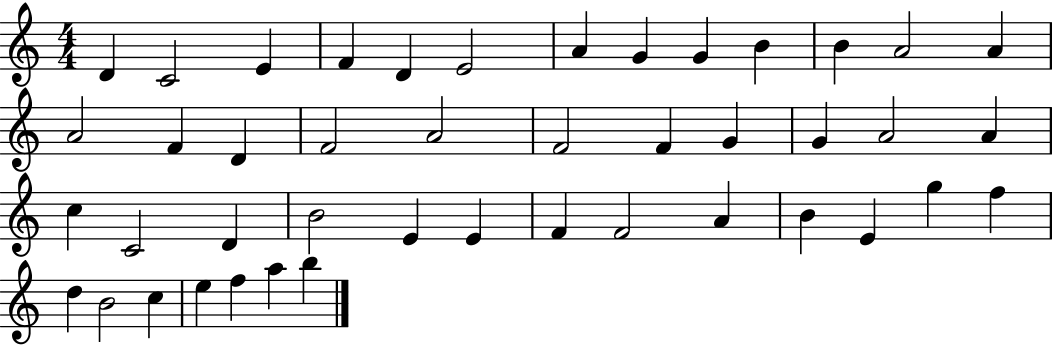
{
  \clef treble
  \numericTimeSignature
  \time 4/4
  \key c \major
  d'4 c'2 e'4 | f'4 d'4 e'2 | a'4 g'4 g'4 b'4 | b'4 a'2 a'4 | \break a'2 f'4 d'4 | f'2 a'2 | f'2 f'4 g'4 | g'4 a'2 a'4 | \break c''4 c'2 d'4 | b'2 e'4 e'4 | f'4 f'2 a'4 | b'4 e'4 g''4 f''4 | \break d''4 b'2 c''4 | e''4 f''4 a''4 b''4 | \bar "|."
}